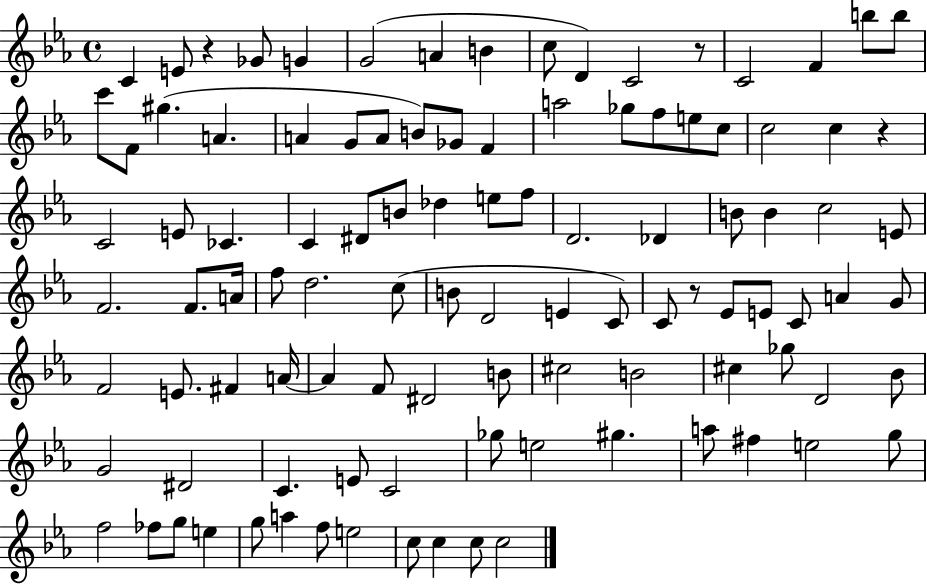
C4/q E4/e R/q Gb4/e G4/q G4/h A4/q B4/q C5/e D4/q C4/h R/e C4/h F4/q B5/e B5/e C6/e F4/e G#5/q. A4/q. A4/q G4/e A4/e B4/e Gb4/e F4/q A5/h Gb5/e F5/e E5/e C5/e C5/h C5/q R/q C4/h E4/e Cb4/q. C4/q D#4/e B4/e Db5/q E5/e F5/e D4/h. Db4/q B4/e B4/q C5/h E4/e F4/h. F4/e. A4/s F5/e D5/h. C5/e B4/e D4/h E4/q C4/e C4/e R/e Eb4/e E4/e C4/e A4/q G4/e F4/h E4/e. F#4/q A4/s A4/q F4/e D#4/h B4/e C#5/h B4/h C#5/q Gb5/e D4/h Bb4/e G4/h D#4/h C4/q. E4/e C4/h Gb5/e E5/h G#5/q. A5/e F#5/q E5/h G5/e F5/h Fb5/e G5/e E5/q G5/e A5/q F5/e E5/h C5/e C5/q C5/e C5/h